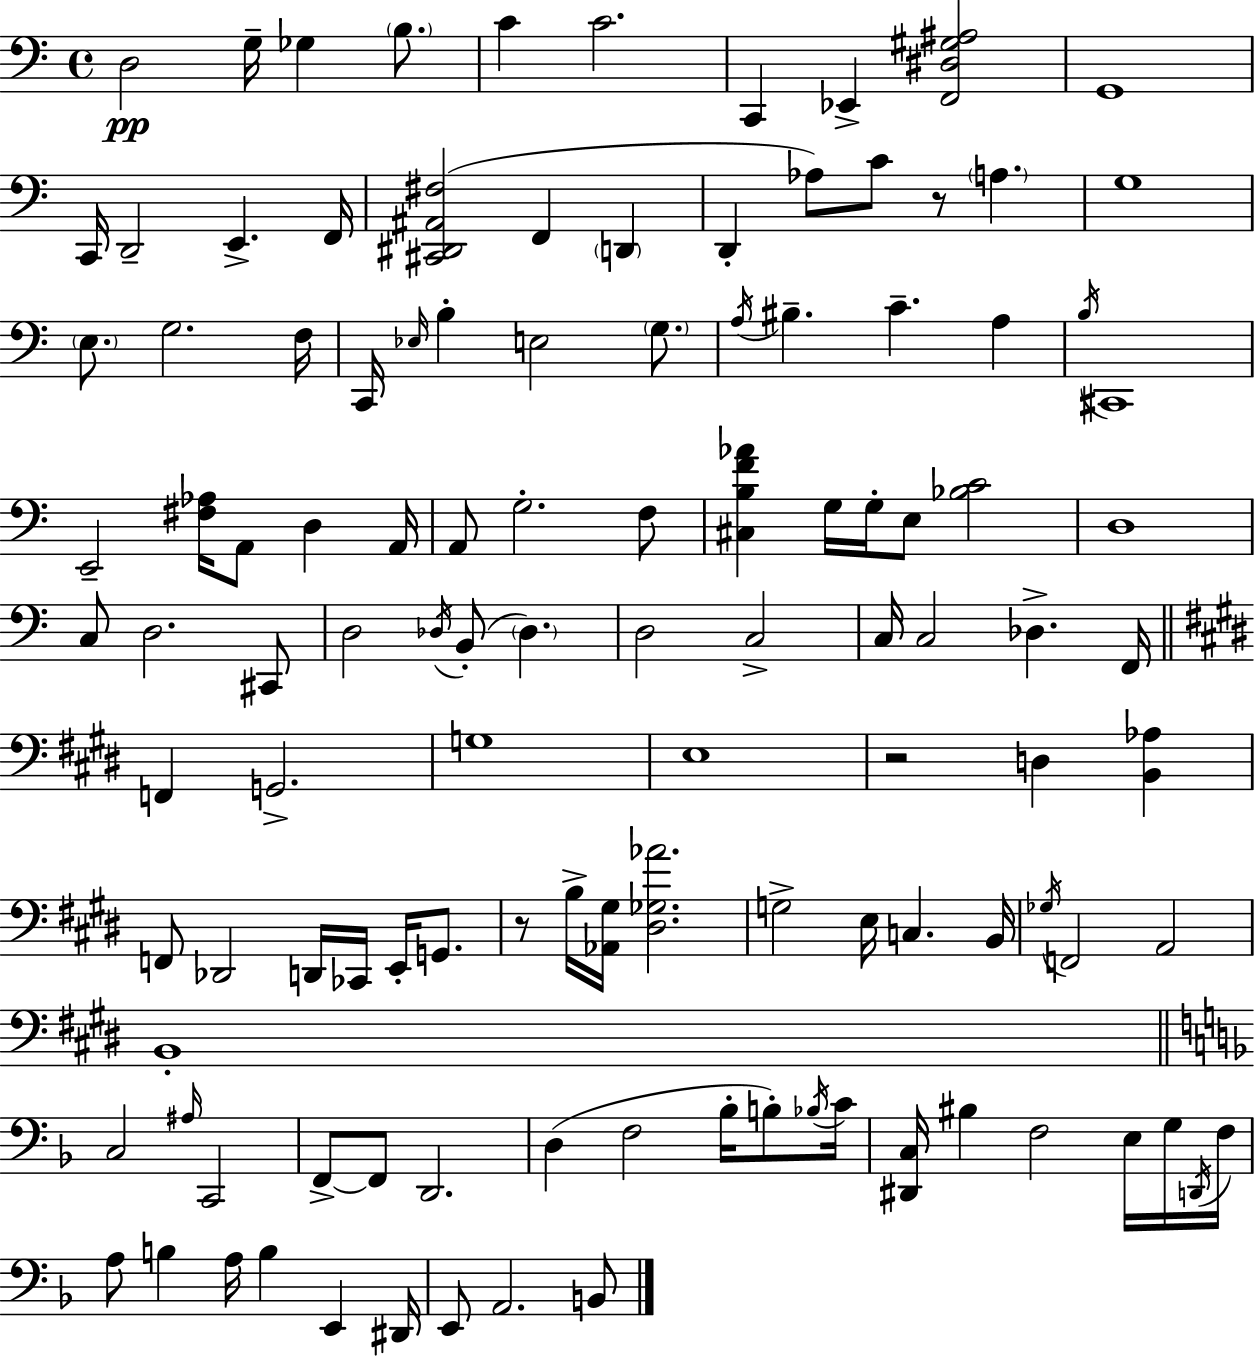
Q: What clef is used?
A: bass